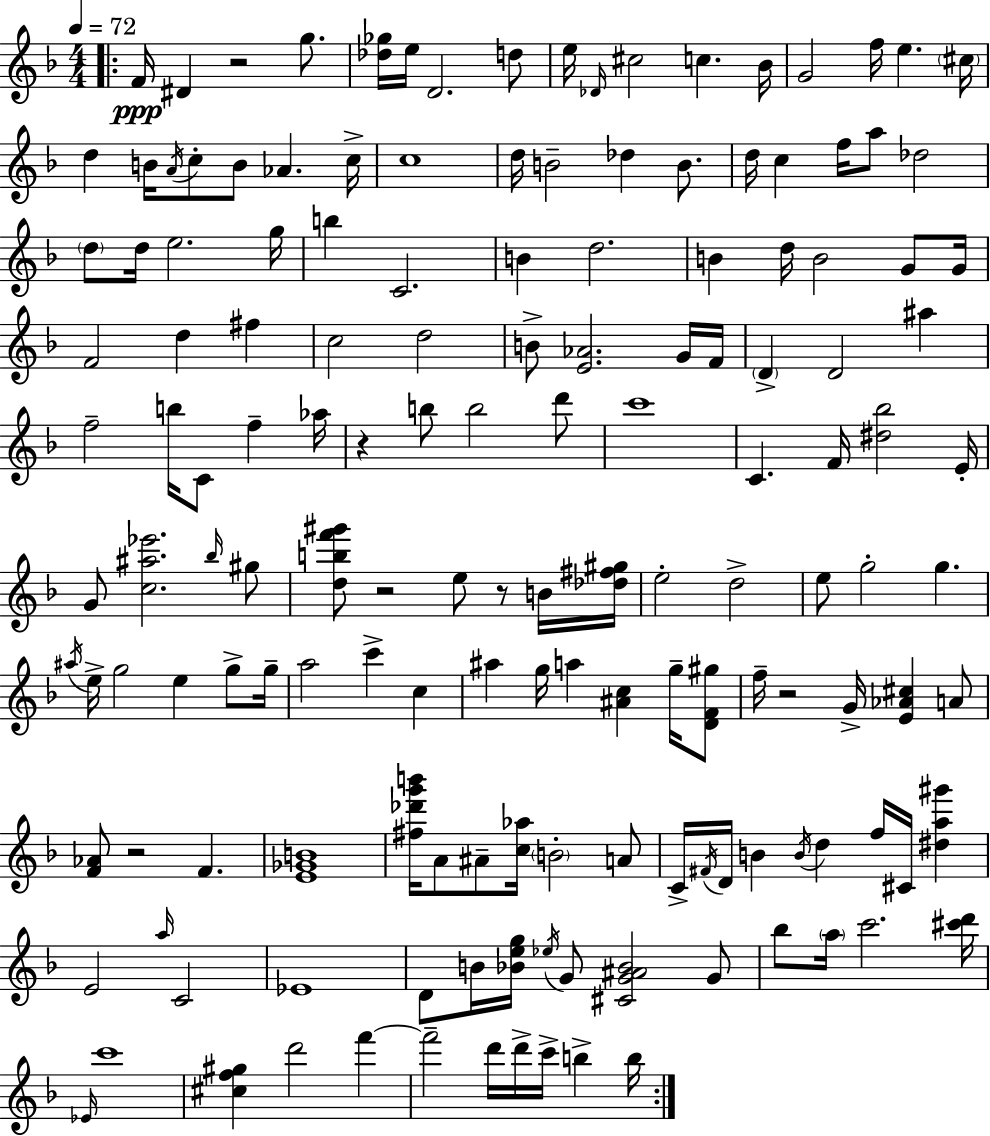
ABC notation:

X:1
T:
M:4/4
L:1/8
Q:1/4=72
K:F
|: !ppp!F/2 ^D2 z4 g3/2 | [_d_g]/2 e/2 =D6 =d | e/2 {_D/2} ^c4 =c3 B/2 | G4 f/2 e3 ^c/2 |
d2 =B/2 {/A/2} .c =B _A3 !accent!c/2 | c8 | d/2 !tenuto!=B4 _d2 =B3/2 | d/2 c2 f/2 a _d4 |
d d/2 e6 g/2 | =b2 C6 | =B2 d6 | =B2 d/2 =B4 G G/2 |
F4 d2 ^f2 | c4 d4 | !accent!=B [E_A]6 G/2 F/2 | !accent!D2 D4 ^a2 |
!tenuto!f4 =b/2 C !tenuto!f2 _a/2 | z2 =b =b4 d' | c'8 | C3 F/2 [^db]4 .E/2 |
G [c^a_e']6 {b/2} ^g | [d=bf'^g'] z4 e z =B/2 [_d^f^g]/2 | .e4 !accent!d4 | e .g4 g3 |
{/^a/2} !accent!e/2 g4 e2 !accent!g !tenuto!g/2 | a4 !accent!c'2 c2 | ^a2 g/2 =a2 [^Ac]2 !tenuto!g/2 [DF^g] | !tenuto!f/2 z4 !accent!G/2 [E_A^c]2 =A |
[F_A] z4 F3 | [E_G=B]8 | [^f_d'g'=b']/2 A !tenuto!^A [c_a]/2 .=B4 =A | !accent!C/2 {/^F/2} D/2 =B2 {/=B/2} d2 =f/2 ^C/2 [^da^g']2 |
E4 {a/2} C4 | _E8 | D =B/2 [_Beg]/2 {/_e/2} G [^CG^A_B]4 G | b a/2 c'6 [^c'd']/2 |
{_E/2} c'8 | [^cf^g]2 d'4 f'2- | !tenuto!f'4 d'/2 !accent!d'/2 !accent!c'/2 !accent!=b2 =b/2 :|